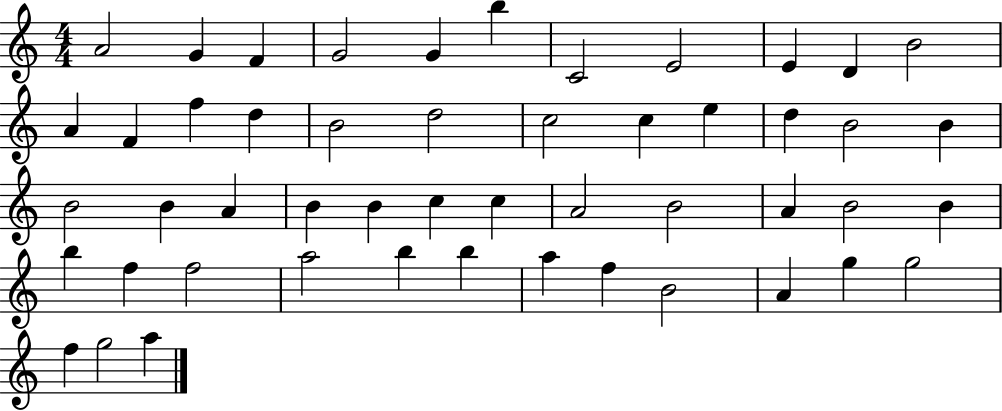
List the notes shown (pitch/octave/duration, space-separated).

A4/h G4/q F4/q G4/h G4/q B5/q C4/h E4/h E4/q D4/q B4/h A4/q F4/q F5/q D5/q B4/h D5/h C5/h C5/q E5/q D5/q B4/h B4/q B4/h B4/q A4/q B4/q B4/q C5/q C5/q A4/h B4/h A4/q B4/h B4/q B5/q F5/q F5/h A5/h B5/q B5/q A5/q F5/q B4/h A4/q G5/q G5/h F5/q G5/h A5/q